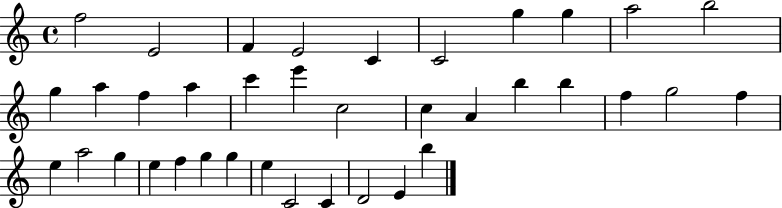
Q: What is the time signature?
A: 4/4